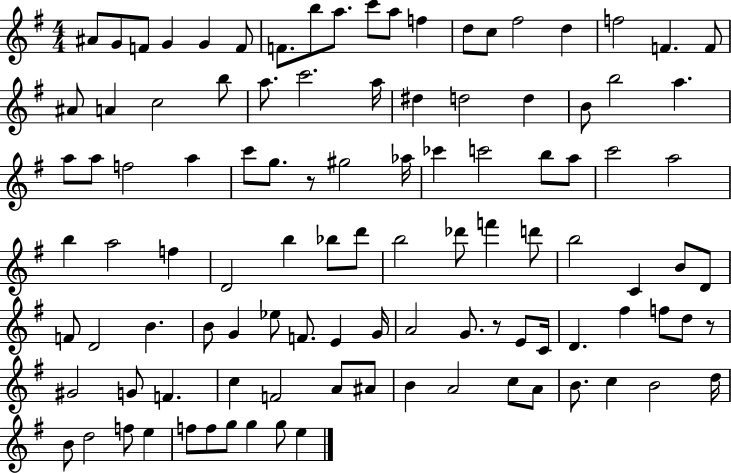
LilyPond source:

{
  \clef treble
  \numericTimeSignature
  \time 4/4
  \key g \major
  ais'8 g'8 f'8 g'4 g'4 f'8 | f'8. b''8 a''8. c'''8 a''8 f''4 | d''8 c''8 fis''2 d''4 | f''2 f'4. f'8 | \break ais'8 a'4 c''2 b''8 | a''8. c'''2. a''16 | dis''4 d''2 d''4 | b'8 b''2 a''4. | \break a''8 a''8 f''2 a''4 | c'''8 g''8. r8 gis''2 aes''16 | ces'''4 c'''2 b''8 a''8 | c'''2 a''2 | \break b''4 a''2 f''4 | d'2 b''4 bes''8 d'''8 | b''2 des'''8 f'''4 d'''8 | b''2 c'4 b'8 d'8 | \break f'8 d'2 b'4. | b'8 g'4 ees''8 f'8. e'4 g'16 | a'2 g'8. r8 e'8 c'16 | d'4. fis''4 f''8 d''8 r8 | \break gis'2 g'8 f'4. | c''4 f'2 a'8 ais'8 | b'4 a'2 c''8 a'8 | b'8. c''4 b'2 d''16 | \break b'8 d''2 f''8 e''4 | f''8 f''8 g''8 g''4 g''8 e''4 | \bar "|."
}